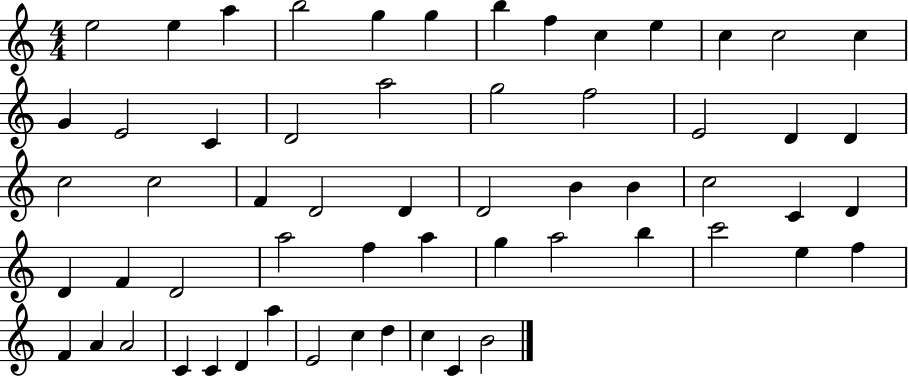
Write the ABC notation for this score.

X:1
T:
M:4/4
L:1/8
K:C
e4 e2 a2 | b4 g2 g2 | b2 f2 c2 e2 | c2 c4 c2 |
G2 E4 C2 | D4 a4 | g4 f4 | E4 D2 D2 |
c4 c4 | F2 D4 D2 | D4 B2 B2 | c4 C2 D2 |
D2 F2 D4 | a4 f2 a2 | g2 a4 b2 | c'4 e2 f2 |
F2 A2 A4 | C2 C2 D2 a2 | E4 c2 d2 | c2 C2 B4 |]